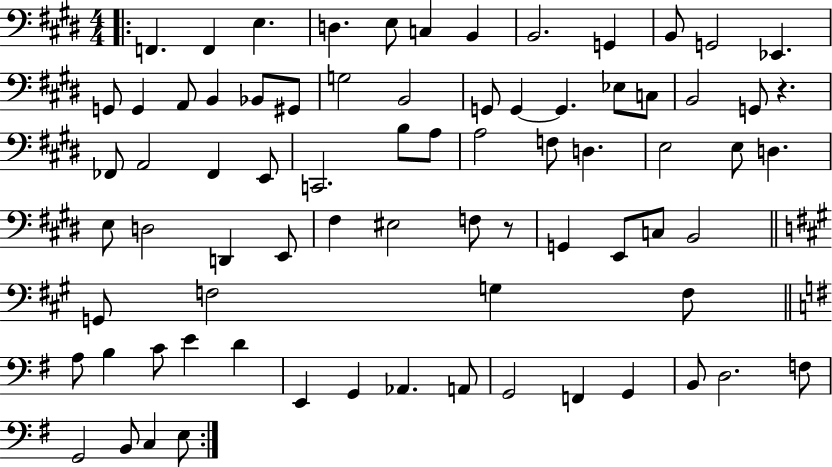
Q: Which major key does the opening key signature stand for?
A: E major